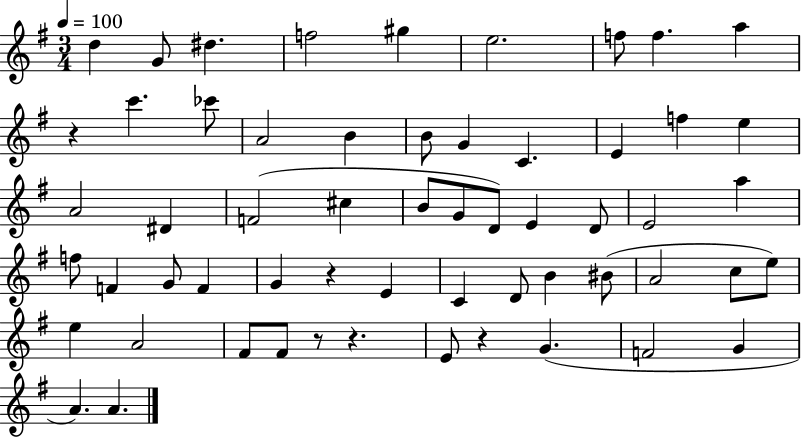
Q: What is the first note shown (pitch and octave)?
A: D5